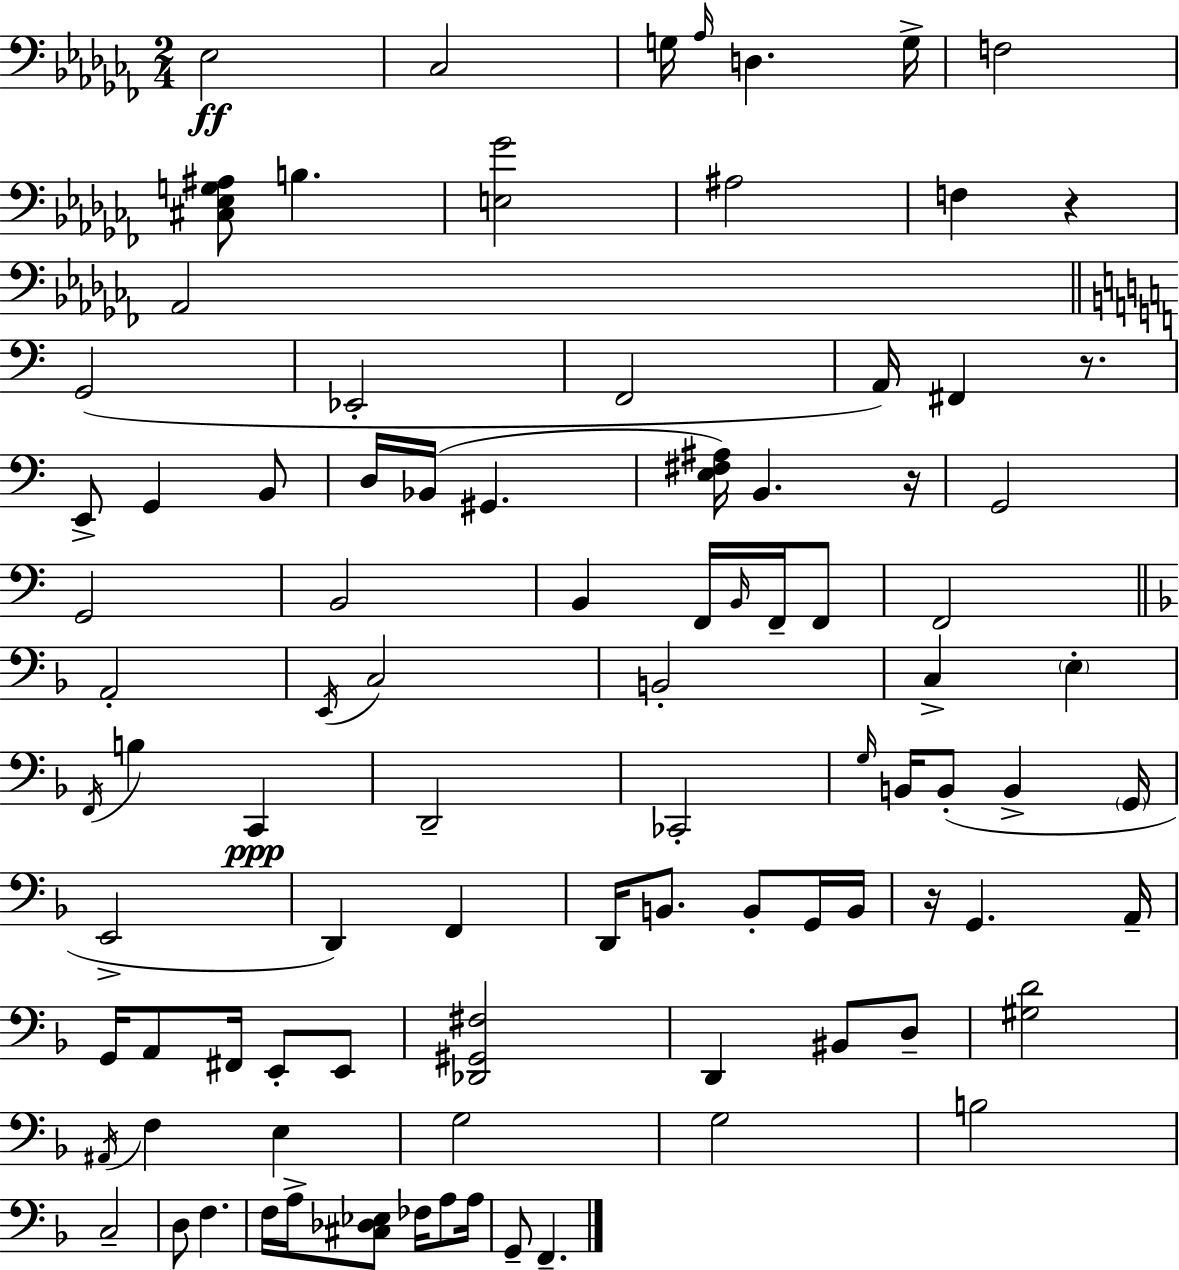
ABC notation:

X:1
T:
M:2/4
L:1/8
K:Abm clef=bass
!ff!E,4 | C,4 | =G,/2 {A,/2} =D,3 !accent!=G,/2 | =F,4 |
[^C,E,=G,^A,] =B,3 | [=E,G]4 | ^A,4 | =F,2 z2 |
A,,4 ||
K:C clef=bass
(G,,4 | ._E,,4 | F,,4 | A,,/2) ^F,,2 z3/2 |
!accent!E,, G,,2 B,, | D,/2 (_B,,/2 ^G,,3 | [E,^F,^A,]/2) B,,3 z/2 | G,,4 |
G,,4 | B,,4 | B,,2 F,,/2 {B,,/2} !tenuto!F,,/2 F,, | F,,4 ||
K:F clef=bass
.A,,4 | {/E,,/2} C,4 | .=B,,4 | !accent!C,2 .E,2 |
{/F,,/2} =B,2 !ppp!C,,2 | !tenuto!D,,4 | ._C,,4 | {G,/2} =B,,/2 (.=B,, !accent!=B,,2 G,,/2 |
!accent!E,,4 | D,,2) F,,2 | D,,/2 =B,,3/2 .=B,, G,,/2 =B,,/2 | z/2 G,,3 !tenuto!A,,/2 |
G,,/2 A,, ^F,,/2 .E,, E,, | [_D,,^G,,^F,]4 | D,,2 ^B,, !tenuto!D, | [^G,D]4 |
{/^A,,/2} F,2 E,2 | G,4 | G,4 | =B,4 |
!tenuto!C,4 | D, F,3 | F,/2 !accent!A,/2 [^C,_D,_E,] _F,/2 A, A,/2 | !tenuto!G,, !tenuto!F,,3 |]